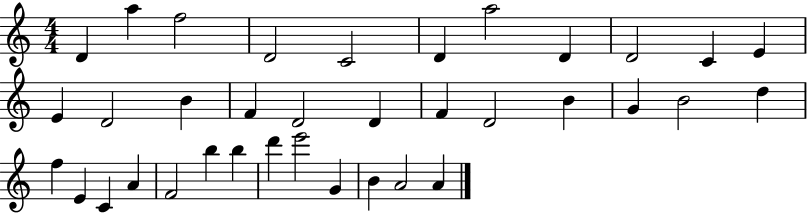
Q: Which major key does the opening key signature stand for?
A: C major